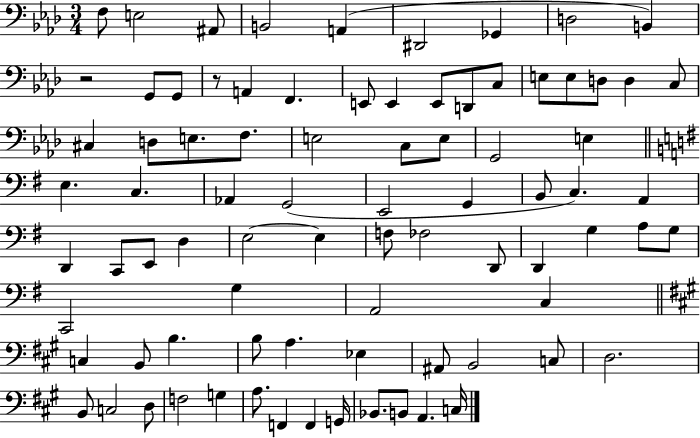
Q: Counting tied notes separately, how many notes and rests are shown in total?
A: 83